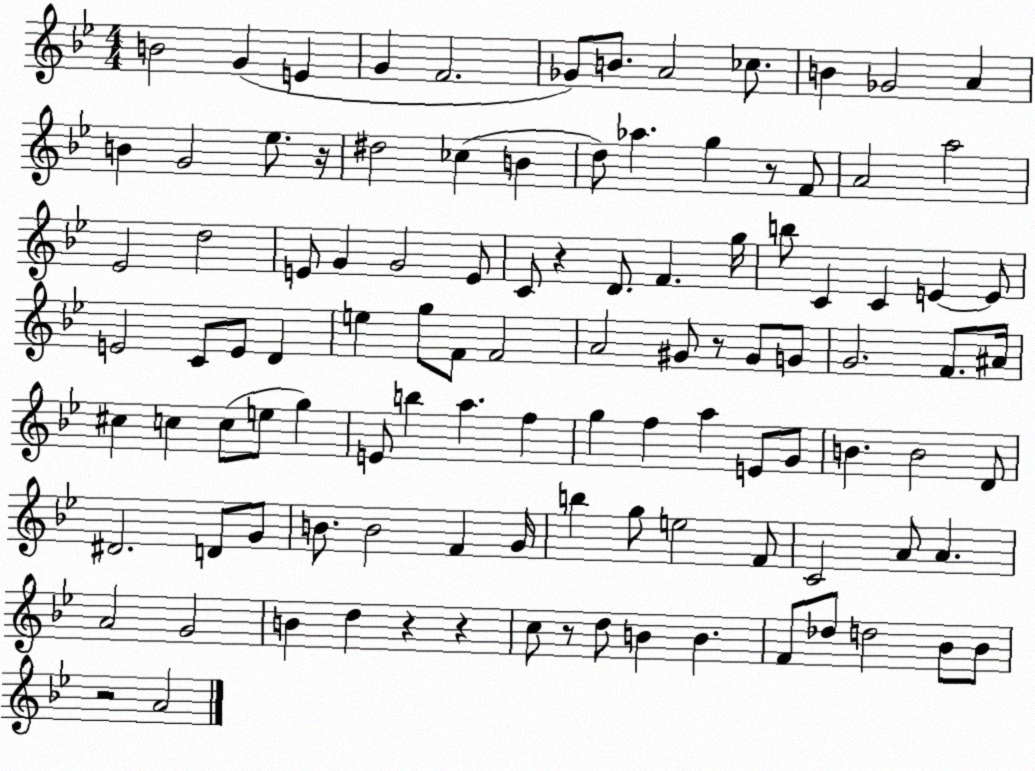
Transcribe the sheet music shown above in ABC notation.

X:1
T:
M:4/4
L:1/8
K:Bb
=B4 (G2 =E2 | G2 F6 | _G) =B3/2 A4 _c3/2 | =B2 _G4 A2 |
=B2 G4 e3/2 z/2 | ^d4 (_c2 =B2 | d) _a3 g2 z F | A4 a4 |
E4 d4 | =E G2 G4 =E | C z2 D3/2 F3 g/2 | =b C2 C2 =E2- =E |
=E4 C =E D2 | =e2 g F F4 | A4 ^G z ^G =G | G6 F3/2 ^A/2 |
^c2 =c2 (=c =e g2) | =E =b2 a3 f2 | g2 f2 a2 =E G | =B3 =B4 D |
^D6 =D G | =B3/2 =B4 F2 G/2 | =b2 g =e4 F | C4 A A3 |
A4 G4 | =B2 d2 z2 z2 | c z d =B2 =B3 | F _d =d4 B B |
z4 A4 |]